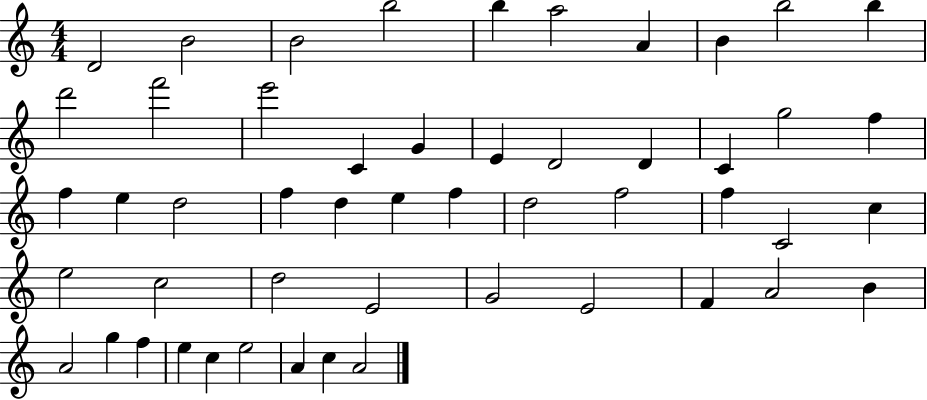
D4/h B4/h B4/h B5/h B5/q A5/h A4/q B4/q B5/h B5/q D6/h F6/h E6/h C4/q G4/q E4/q D4/h D4/q C4/q G5/h F5/q F5/q E5/q D5/h F5/q D5/q E5/q F5/q D5/h F5/h F5/q C4/h C5/q E5/h C5/h D5/h E4/h G4/h E4/h F4/q A4/h B4/q A4/h G5/q F5/q E5/q C5/q E5/h A4/q C5/q A4/h